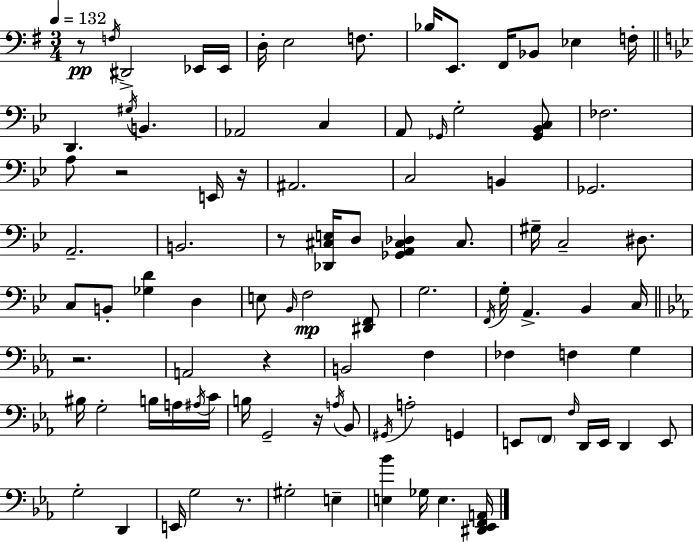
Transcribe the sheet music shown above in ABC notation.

X:1
T:
M:3/4
L:1/8
Q:1/4=132
K:G clef=bass
!pp!z {/=F,/2} !accent!^D,,4 _E,,/2 _E,,/2 | .D,/2 E,4 =F,3/2 | _B,/2 E,,3/2 F,,/2 _B,, _E,2 .=F,/2 ||
K:Gm clef=bass
D,,3 {/^G,/2} =B,,3 | _A,,4 C,2 | A,, {_G,,/2} .=G,4 [_G,,B,,C,] | _F,6 |
A, z4 =E,,/2 z/2 | ^A,,6 | C,4 =B,,2 | _G,,6 |
!tenuto!A,,6 | =B,,6 | z [_D,,^C,=E,]/2 =D, [_G,,A,,^C,_D,]2 ^C,3/2 | !tenuto!^G,/2 !tenuto!C,4 ^D,3/2 |
C, .=B,, [_G,D]2 D,2 | =E, {B,,/2} !mp!F,4 [^D,,F,,] | G,6 | {/F,,/2} .G,/2 !accent!A,,3 B,,2 C,/2 ||
K:Eb clef=bass
z6 | =A,,4 z2 | =B,,4 F,2 | _F,2 =F,2 G,2 |
^B,/2 .G,4 =B,/2 =A,/2 {/^A,/2} C/2 | =B,/2 !tenuto!G,,4 z/2 {/=A,/2} _B,, | {/^G,,/2} .=A,4 =G,,2 | =E,, F,, {F,/2} D,,/2 =E,,/2 D,,2 =E,, |
.G,4 D,,2 | =E,,/2 G,4 z3/2 | .^G,4 !tenuto!=E,2 | [=E,B]2 _G,/2 =E,3 [^D,,_E,,F,,=A,,]/2 |]